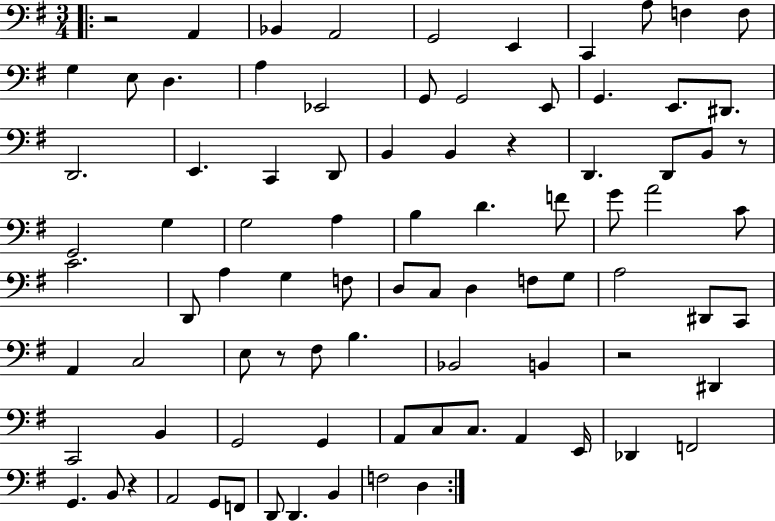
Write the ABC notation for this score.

X:1
T:
M:3/4
L:1/8
K:G clef=bass
|: z4 A,,2 | _B,,2 A,,4 | G,,4 E,,2 | C,,2 A, =F,2 =F, |
G,2 E, D,3 | A,2 _E,,4 | G,, G,,4 E,, | G,,3 E,,3/2 ^D,,3/2 |
D,,6 | E,,3 C,,2 D,, | B,,2 B,,2 z2 | D,,3 D,, B,, z |
G,,4 G,2 | G,4 A,2 | B,2 D3 =F | G A4 C |
C6 | D,, A,2 G,2 =F, | D, C, D,2 =F, G, | A,4 ^D,, C,, |
A,,2 C,4 | E, z F, B,3 | _B,,4 =B,,2 | z4 ^D,,2 |
C,,4 B,,2 | G,,4 G,,2 | A,, C, C,3/2 A,,2 E,,/2 | _D,,2 =F,,4 |
G,,3 B,, z2 | A,,4 G,, =F,, | D,, D,,3 B,,2 | =F,4 D,2 :|